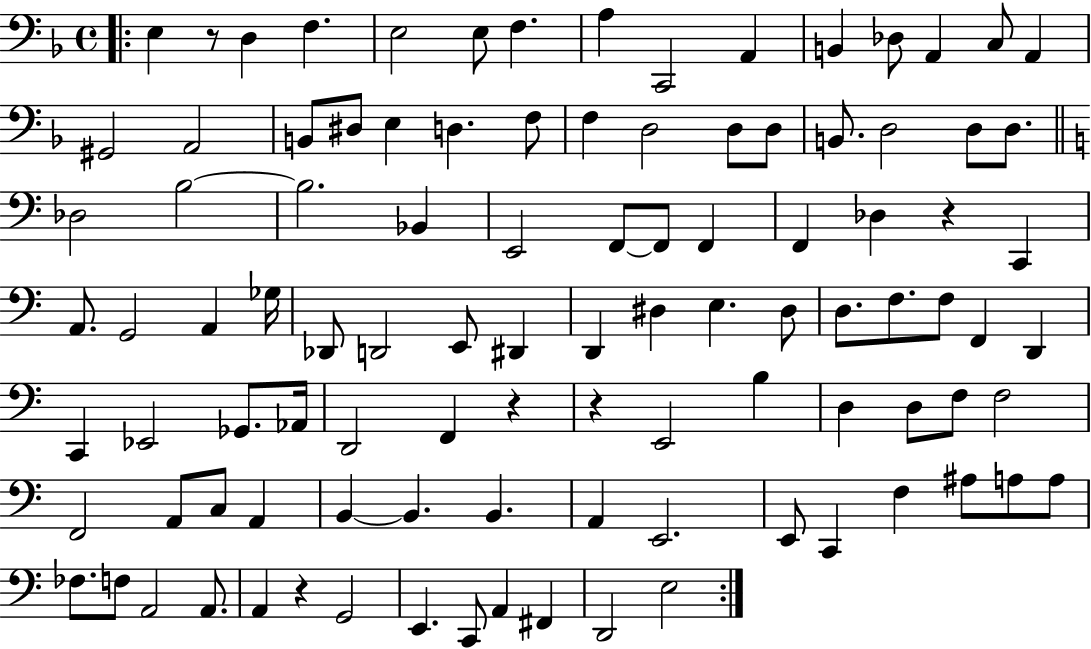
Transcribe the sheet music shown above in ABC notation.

X:1
T:
M:C
L:1/8
K:F clef=bass
|: E,2 z D,2 F,3 | E,4 E, F,3 | A,2 C,,4 A,,2 | =B,,2 _D, A,,2 C, A,,2 |
^G,,4 A,,4 | =B,, ^D, E,2 =D,3 F, | F,2 D,4 D, D, | =B,,3/2 D,4 D, D,3/2 ||
K:Am clef=bass
_D,4 B,4- | B,6 _B,,2 | E,,4 F,,- F,, F,,2 | F,,2 _D,2 z2 C,,2 |
A,,3/2 G,,4 A,,2 _G,/2 | _D,, =D,,4 E,, ^D,,2 | D,,2 ^D,2 E,3 ^D, | D,3/2 F,3/2 F, F,,2 D,,2 |
C,,2 _E,,4 _G,,3/2 _A,,/2 | D,,4 F,,2 z2 | z2 E,,4 B,2 | D,2 D, F, F,4 |
F,,4 A,, C, A,,2 | B,,2- B,,3 B,,3 | A,,2 E,,6 | E,, C,,2 F,2 ^A, =A, =A, |
_F,3/2 =F, A,,4 A,,3/2 | A,,2 z2 G,,4 | E,,3 C,, A,,2 ^F,,2 | D,,4 E,4 :|